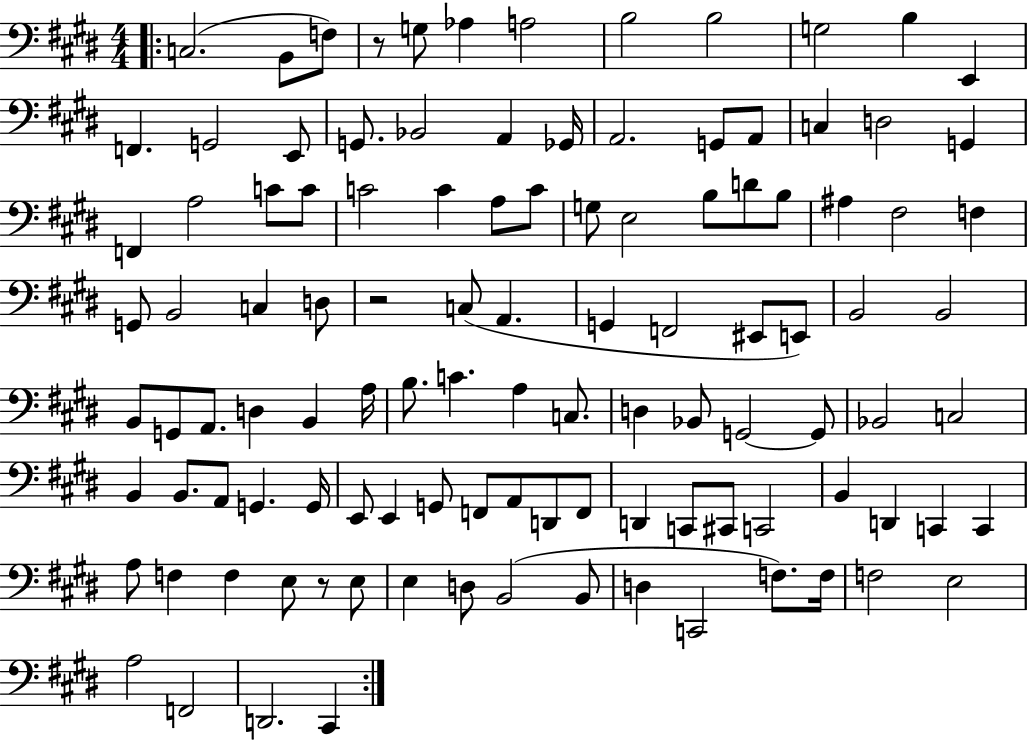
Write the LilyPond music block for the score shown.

{
  \clef bass
  \numericTimeSignature
  \time 4/4
  \key e \major
  \repeat volta 2 { \bar ".|:" c2.( b,8 f8) | r8 g8 aes4 a2 | b2 b2 | g2 b4 e,4 | \break f,4. g,2 e,8 | g,8. bes,2 a,4 ges,16 | a,2. g,8 a,8 | c4 d2 g,4 | \break f,4 a2 c'8 c'8 | c'2 c'4 a8 c'8 | g8 e2 b8 d'8 b8 | ais4 fis2 f4 | \break g,8 b,2 c4 d8 | r2 c8( a,4. | g,4 f,2 eis,8 e,8) | b,2 b,2 | \break b,8 g,8 a,8. d4 b,4 a16 | b8. c'4. a4 c8. | d4 bes,8 g,2~ g,8 | bes,2 c2 | \break b,4 b,8. a,8 g,4. g,16 | e,8 e,4 g,8 f,8 a,8 d,8 f,8 | d,4 c,8 cis,8 c,2 | b,4 d,4 c,4 c,4 | \break a8 f4 f4 e8 r8 e8 | e4 d8 b,2( b,8 | d4 c,2 f8.) f16 | f2 e2 | \break a2 f,2 | d,2. cis,4 | }
}